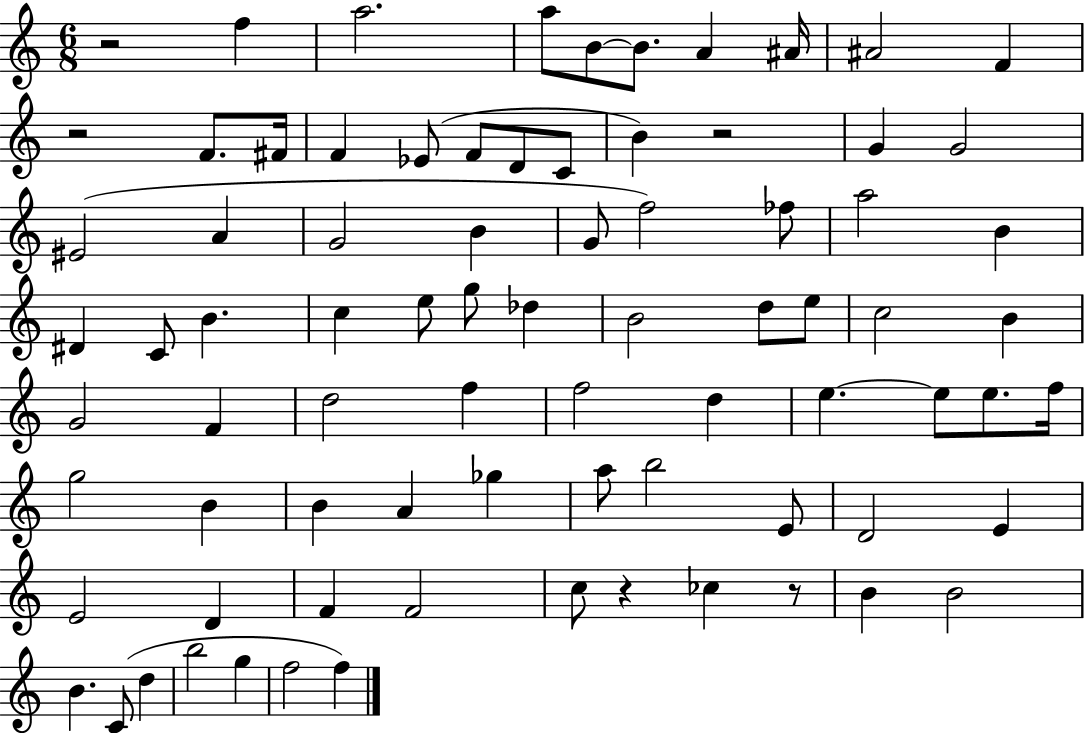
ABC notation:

X:1
T:
M:6/8
L:1/8
K:C
z4 f2 | a6 | a B- B3/2 A2 ^A/2 | ^A4 F2 |
z4 F3/2 ^F/2 | F2 (_E F D C | B2) z4 | G2 G4 |
(^E4 A2 | G4 B2 | G f4) _f | a4 B2 |
^D2 C B3 | c2 e g _d2 | B4 d e | c4 B2 |
G4 F2 | d4 f2 | f4 d2 | e3- e e3/2 f/2 |
g4 B2 | B2 A2 _g2 | a b4 E | D4 E2 |
E4 D2 | F2 F4 | c z2 _c2 z | B2 B4 |
B3 (C d2 | b4 g2 | f4 f2) |]